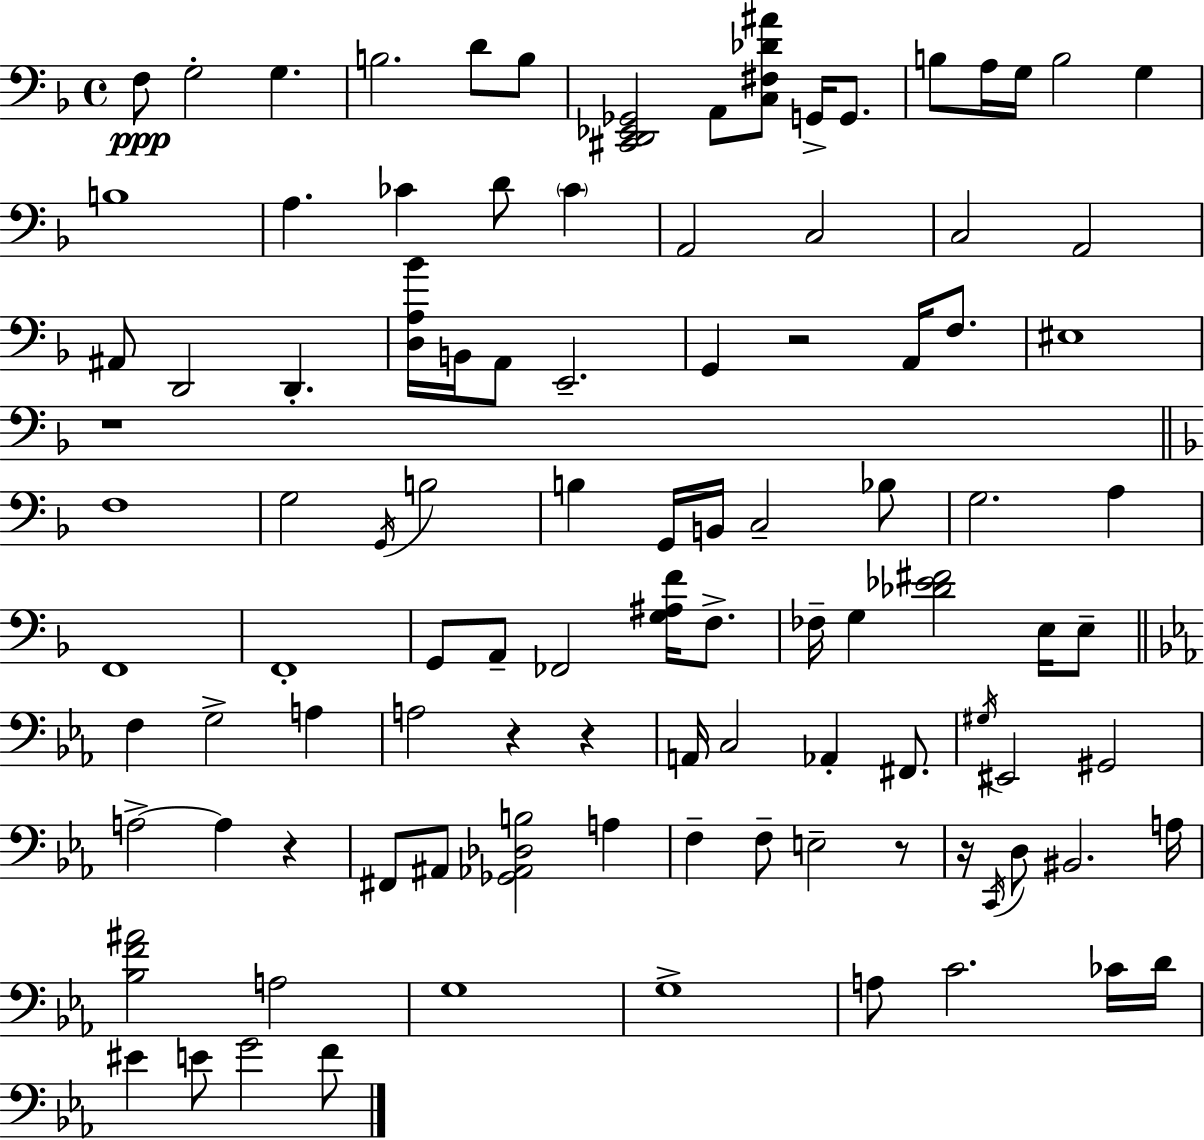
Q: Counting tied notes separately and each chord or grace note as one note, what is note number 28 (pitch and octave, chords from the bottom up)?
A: D2